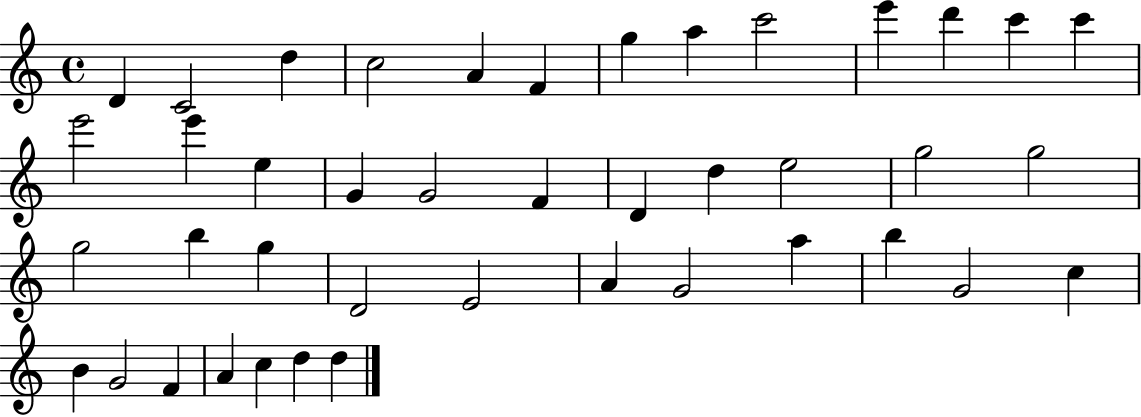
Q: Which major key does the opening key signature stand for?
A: C major